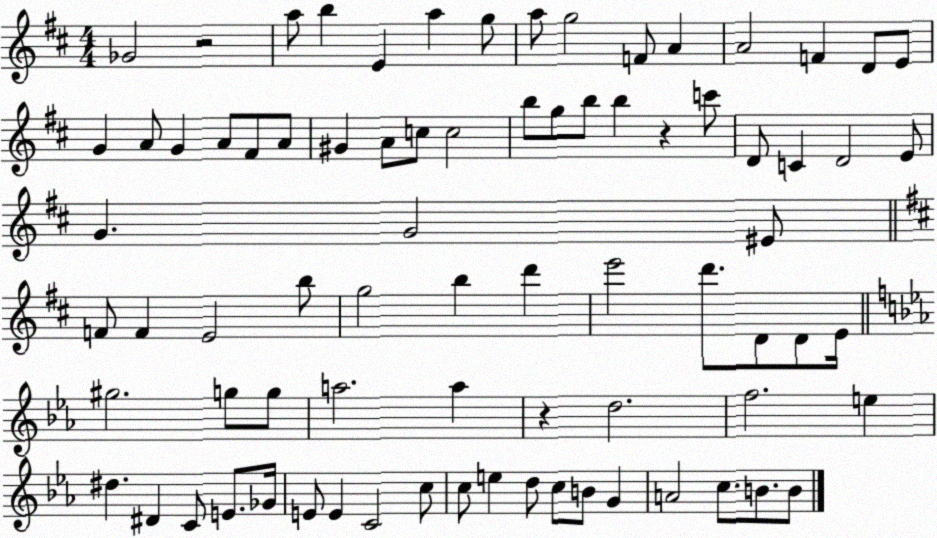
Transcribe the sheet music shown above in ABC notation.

X:1
T:
M:4/4
L:1/8
K:D
_G4 z4 | a b2 E2 a2 g | a g4 =F A2 | A4 =F2 D E |
G2 A G2 A F A | ^G2 A =c =c4 | b g b b2 z2 =c' | D =C2 D4 E |
G3 G4 ^E ||
K:Bm
=F =F2 E4 b | g4 b2 d'2 | e'4 d'3/2 D D E/2 ||
K:Cm
^g6 =g =g | =a6 =a2 | z2 d6 | f6 =e2 |
^d3 ^D2 C =E3/2 _G/2 | =E =E2 C4 c | c =e2 d c =B G2 | =A4 c3/2 =B3/2 =B |]